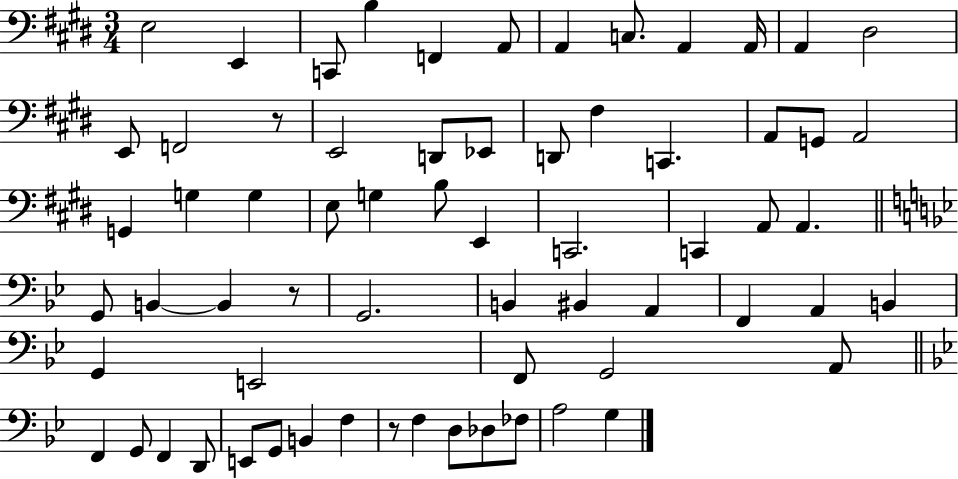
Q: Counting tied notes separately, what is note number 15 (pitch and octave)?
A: E2